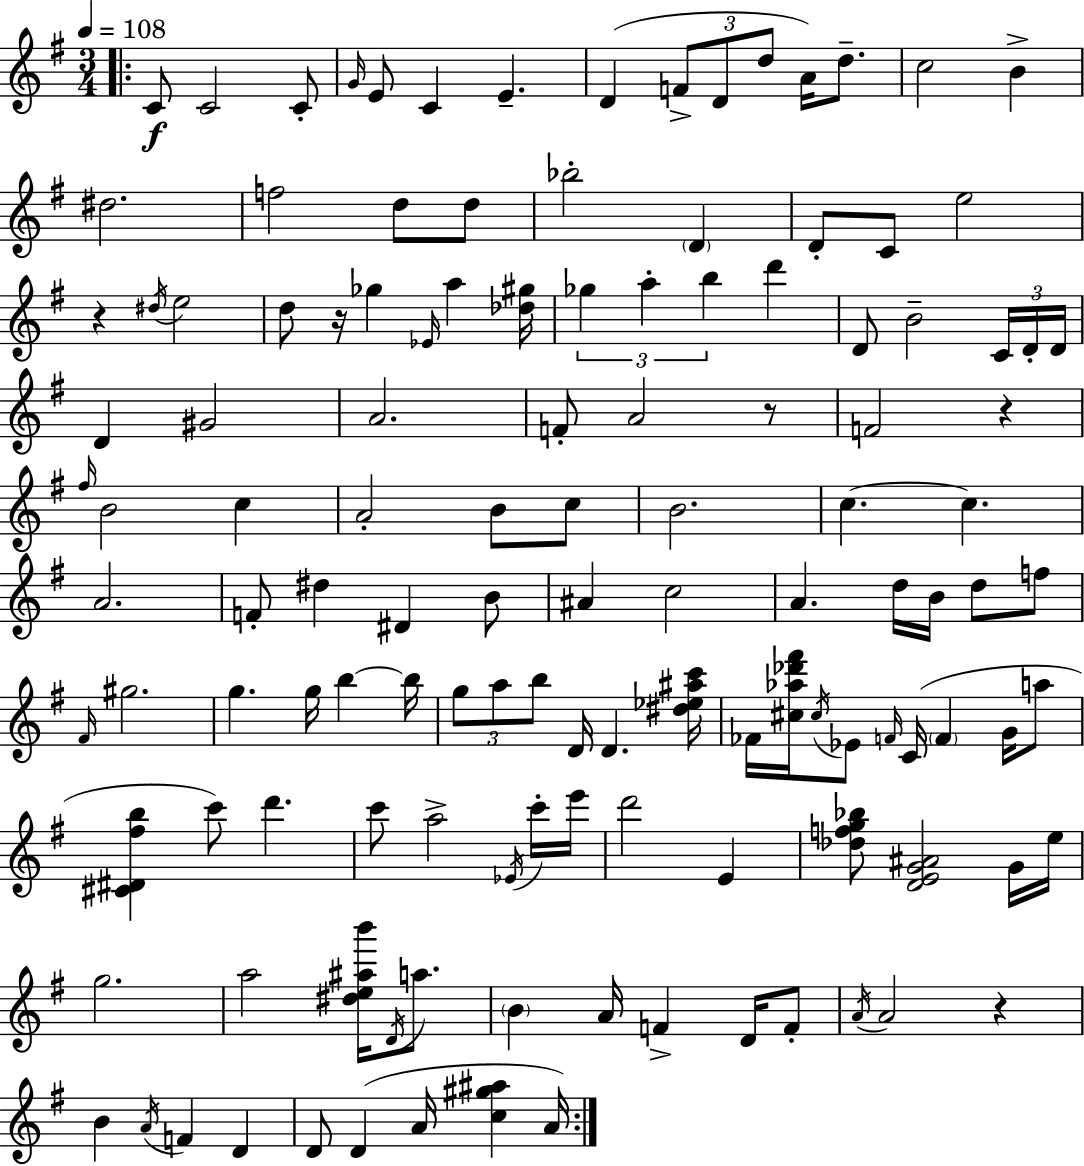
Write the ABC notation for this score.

X:1
T:
M:3/4
L:1/8
Q:1/4=108
K:Em
|: !f!C C4 .C | {G/2} E C2 !tenuto!E3 | (D2 (3!accent!=F D d A/2) !tenuto!d3/2 | c4 !accent!B2 |
^d6 | =f4 d d | ._b4 D2 | .D C e4 |
z2 {/^d/2} e4 | d z/2 _g2 {_E/2} a2 [_d^g]/2 | (3_g2 .a2 b2 d'2 | D !tenuto!B4 (3C/2 .D/2 D/2 |
D2 ^G4 | A6 | .=F A4 z | =F4 z2 |
{f/2} B4 c2 | .A4 B c | B6 | c3- c3 |
A6 | .=F ^d2 ^D2 B | ^A2 c4 | A3 d/2 B/2 d =f |
{F/2} ^g6 | g3 g/2 b2- b/2 | (3g a b D/2 D3 [^d_e^ac']/2 | _F/2 [^c_a_d'^f']/2 {/^c/2} _E {=F/2} (=C/2 =F2 G/2 =a |
[^C^Dfb]2 =c') =d'3 | c' !accent!a4 {/_E/2} .c'/2 =e'/2 | d'4 E2 | [_d=fg_b] [=DEG^A]4 G/2 e/2 |
g6 | a4 [^de^ab']/2 {/=D/2} =a3/2 | B2 A/2 !accent!=F2 D/2 .=F | {/A/2} A4 z2 |
B2 {/A/2} =F2 D2 | D (D2 A/2 [c^g^a]2 =A/2) :|